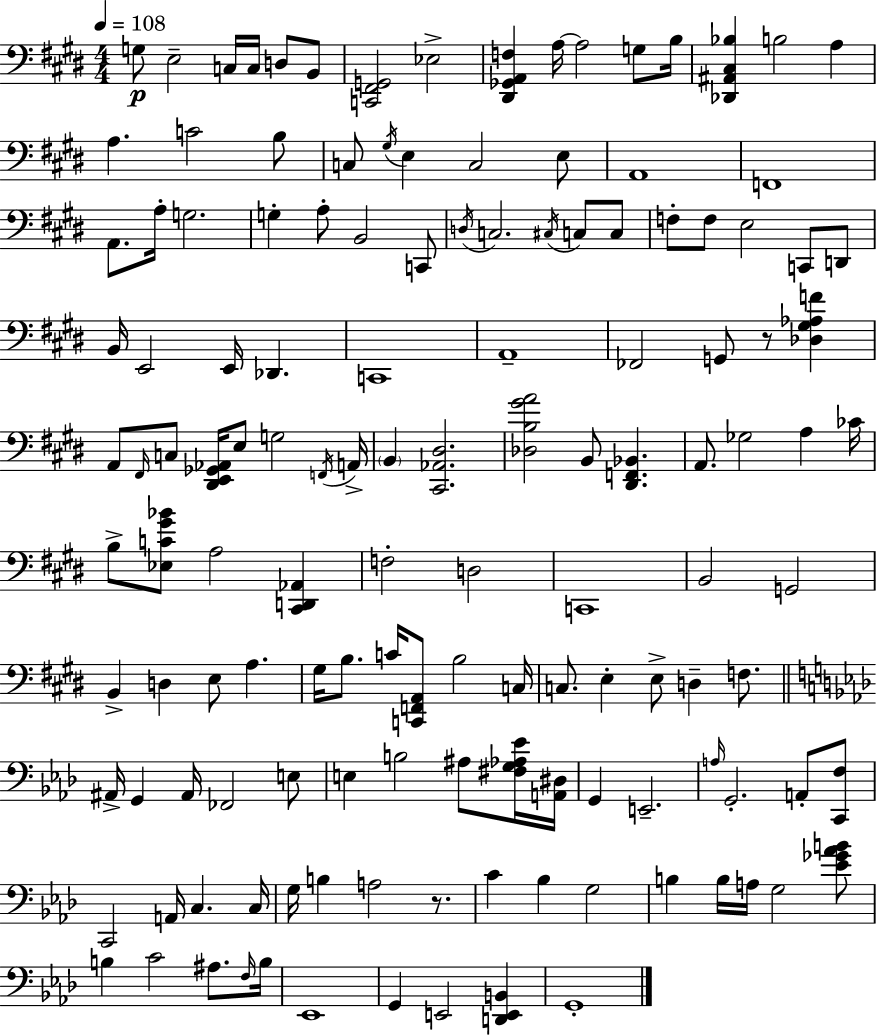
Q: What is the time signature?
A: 4/4